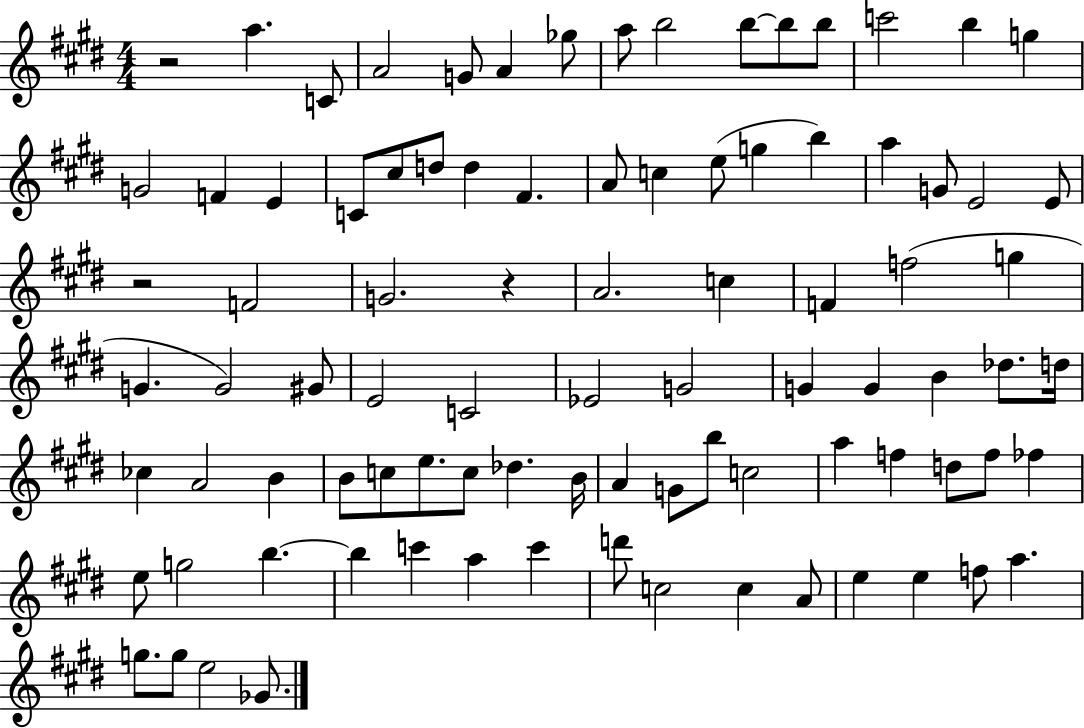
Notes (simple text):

R/h A5/q. C4/e A4/h G4/e A4/q Gb5/e A5/e B5/h B5/e B5/e B5/e C6/h B5/q G5/q G4/h F4/q E4/q C4/e C#5/e D5/e D5/q F#4/q. A4/e C5/q E5/e G5/q B5/q A5/q G4/e E4/h E4/e R/h F4/h G4/h. R/q A4/h. C5/q F4/q F5/h G5/q G4/q. G4/h G#4/e E4/h C4/h Eb4/h G4/h G4/q G4/q B4/q Db5/e. D5/s Cb5/q A4/h B4/q B4/e C5/e E5/e. C5/e Db5/q. B4/s A4/q G4/e B5/e C5/h A5/q F5/q D5/e F5/e Fb5/q E5/e G5/h B5/q. B5/q C6/q A5/q C6/q D6/e C5/h C5/q A4/e E5/q E5/q F5/e A5/q. G5/e. G5/e E5/h Gb4/e.